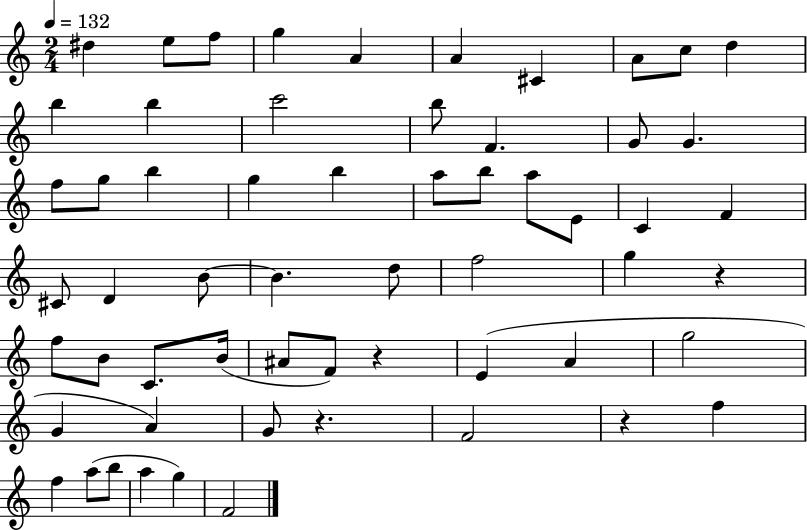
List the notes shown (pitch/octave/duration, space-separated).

D#5/q E5/e F5/e G5/q A4/q A4/q C#4/q A4/e C5/e D5/q B5/q B5/q C6/h B5/e F4/q. G4/e G4/q. F5/e G5/e B5/q G5/q B5/q A5/e B5/e A5/e E4/e C4/q F4/q C#4/e D4/q B4/e B4/q. D5/e F5/h G5/q R/q F5/e B4/e C4/e. B4/s A#4/e F4/e R/q E4/q A4/q G5/h G4/q A4/q G4/e R/q. F4/h R/q F5/q F5/q A5/e B5/e A5/q G5/q F4/h